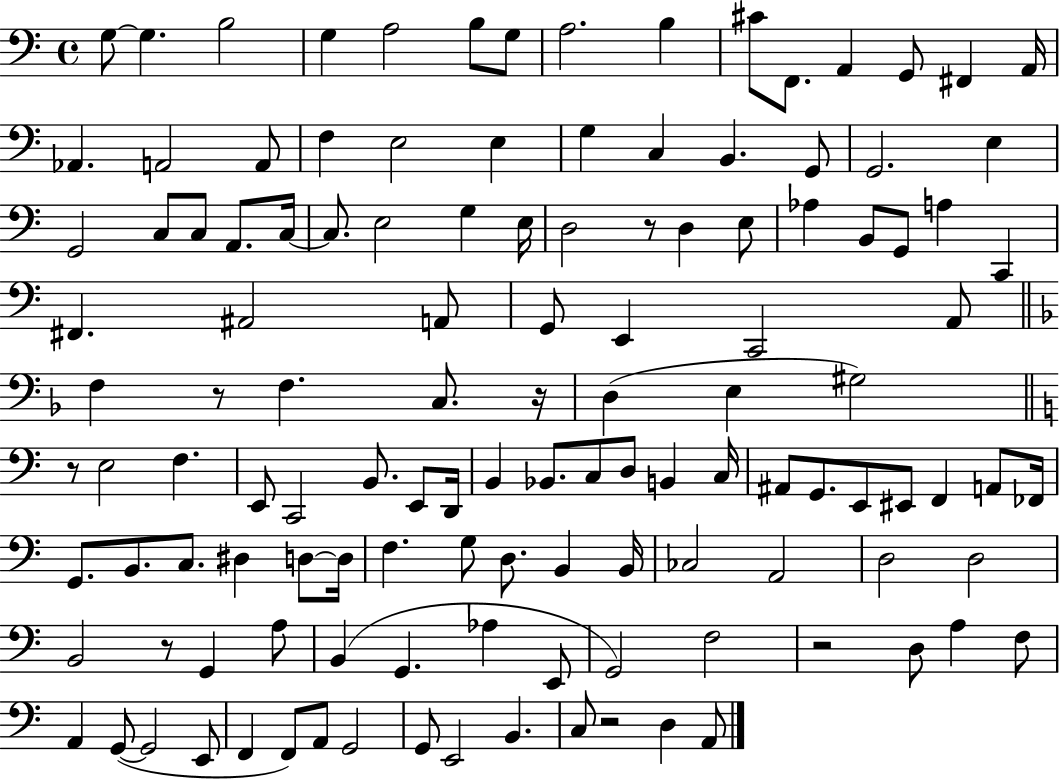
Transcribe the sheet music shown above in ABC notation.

X:1
T:
M:C
L:1/8
K:C clef=bass
G,- G,3 B,4 | G,2 A,4 B, G, | A,6 B,2 | ^C F,,3/2 A,,2 G,, ^F,,2 A,,/2 |
_A,,3 =A,,4 =A,, | F,2 E,4 E,2 | G,2 C,2 B,,3 G,, | G,,6 E,2 |
G,,4 C, C, A,,3/2 C,/2- | C,3/2 E,4 G,2 E,/2 | D,4 z D,2 E, | _A,2 B,, G,, =A,2 C,,2 |
^F,,3 ^A,,4 =A,, | G,, E,,2 C,,4 A,, ||
K:F clef=bass
F,2 z F,3 C,3/2 z/2 | (D,2 E,2 ^G,4) ||
K:C clef=bass
z E,4 F,3 | E,, C,,4 B,,3/2 E,, D,,/2 | B,,2 _B,,3/2 C, D, =B,,2 C,/2 | ^A,, G,,3/2 E,, ^E,, F,,2 =A,, _F,,/2 |
G,,3/2 B,,3/2 C,3/2 ^D,2 =D,- =D,/2 | F,3 G, D,3/2 B,,2 B,,/2 | _C,4 A,,4 | D,4 D,4 |
B,,4 z G,,2 A, | (B,,2 G,,3 _A,2 E,, | G,,4) F,4 | z4 D, A,2 F, |
A,,2 (G,,- G,,4 E,, | F,,2 F,,) A,, G,,4 | G,, E,,4 B,,3 | C, z4 D,2 A,, |]